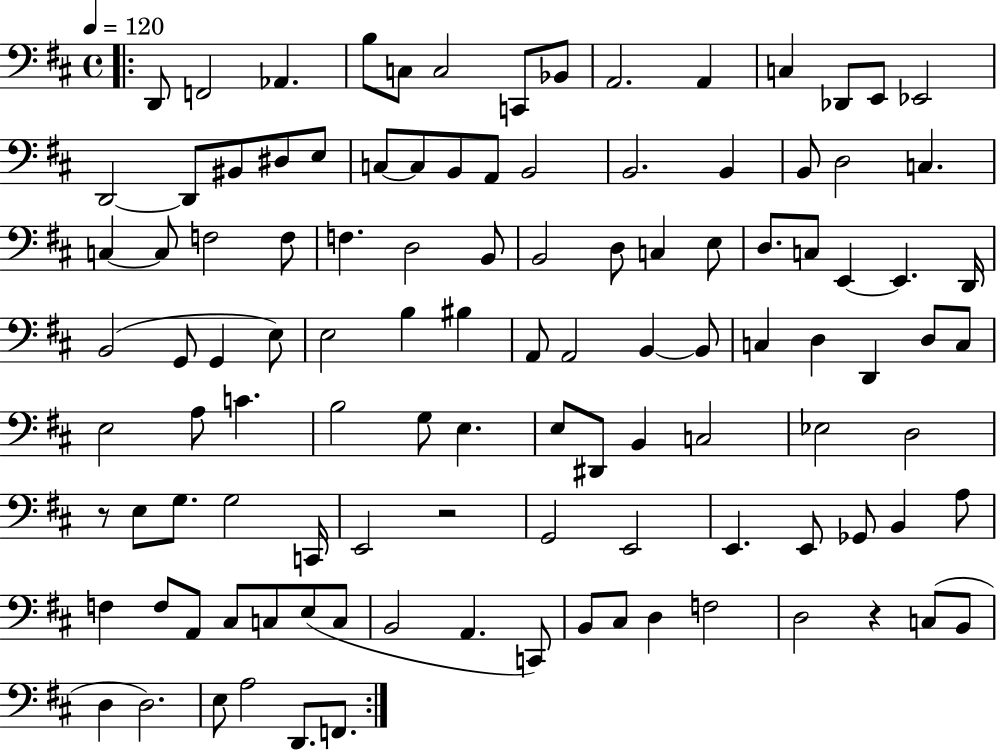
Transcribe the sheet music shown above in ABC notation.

X:1
T:
M:C
L:1/8
Q:1/4=120
K:D clef=bass
|: D,, =F,,4 _A,,3 | B, =C, =C,4 =C,, _B,, | A,,6 A,,2 | =C,2 _D,, E,, _E,,4 |
D,,4- D,, ^B,, ^D, E, | =C,- =C, B,, A,, B,,4 | B,,6 B,,2 | B,, D,4 =C,3 |
=C,2- =C, =F,4 =F, | =F,3 D,4 B,, | B,,4 D, =C,2 E, | D,3/2 =C, E,,2- E,,3 D,,/2 |
(B,,4 G,, G,,2 E,) | E,4 B,2 ^B,2 | A,, A,,4 B,,2- B,, | =C,2 D,2 D,,2 D, =C, |
E,4 A, =C3 | B,4 G, E,3 | E, ^D,, B,,2 =C,4 | _E,4 D,4 |
z E, G,3/2 G,4 =C,,/2 | E,,4 z4 | G,,4 E,,4 | E,,3 E,, _G,, B,,2 A, |
=F,2 =F, A,, C, =C, (E, =C, | B,,4 A,,3 =C,,) | B,, C, D,2 =F,4 | D,4 z2 (=C, B,, |
D,2 D,6) | E, A,4 D,,3/2 =F,,3/2 :|